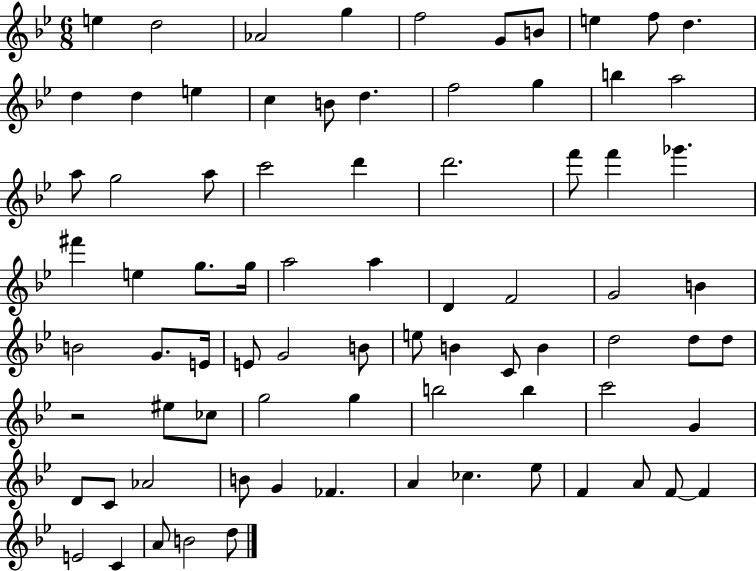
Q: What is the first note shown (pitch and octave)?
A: E5